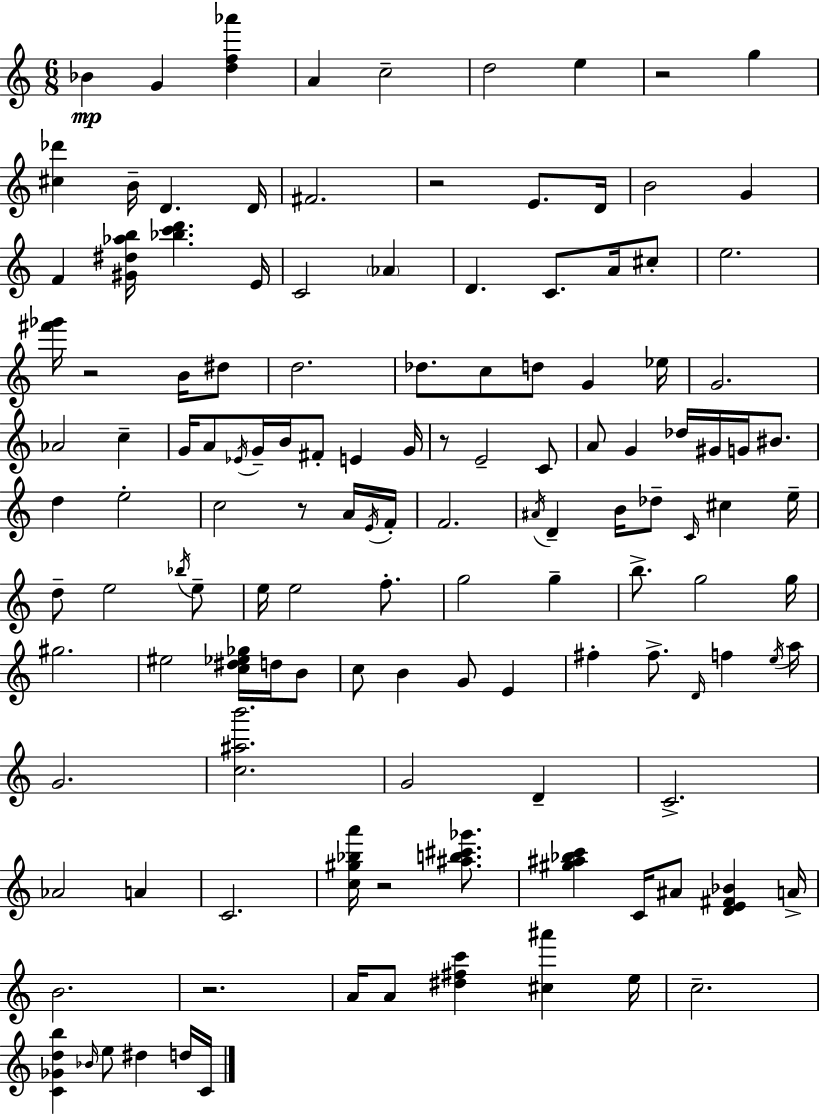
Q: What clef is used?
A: treble